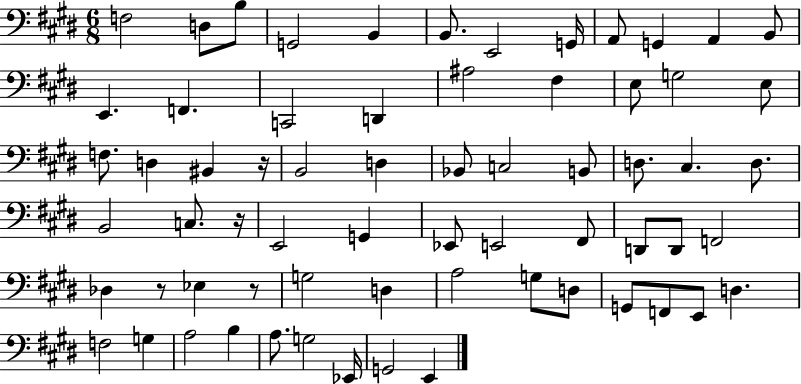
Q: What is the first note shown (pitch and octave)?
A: F3